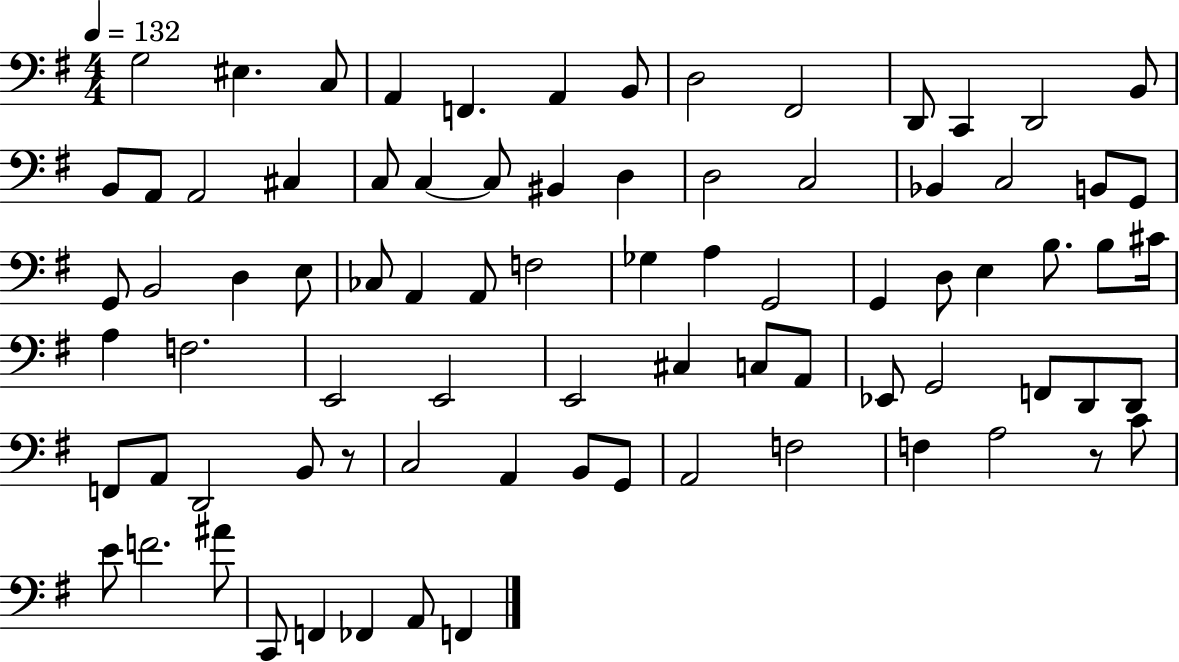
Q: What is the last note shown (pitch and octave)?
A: F2